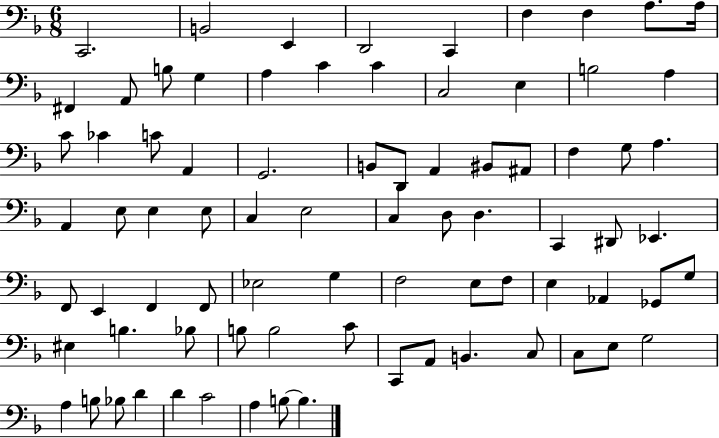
C2/h. B2/h E2/q D2/h C2/q F3/q F3/q A3/e. A3/s F#2/q A2/e B3/e G3/q A3/q C4/q C4/q C3/h E3/q B3/h A3/q C4/e Cb4/q C4/e A2/q G2/h. B2/e D2/e A2/q B#2/e A#2/e F3/q G3/e A3/q. A2/q E3/e E3/q E3/e C3/q E3/h C3/q D3/e D3/q. C2/q D#2/e Eb2/q. F2/e E2/q F2/q F2/e Eb3/h G3/q F3/h E3/e F3/e E3/q Ab2/q Gb2/e G3/e E#3/q B3/q. Bb3/e B3/e B3/h C4/e C2/e A2/e B2/q. C3/e C3/e E3/e G3/h A3/q B3/e Bb3/e D4/q D4/q C4/h A3/q B3/e B3/q.